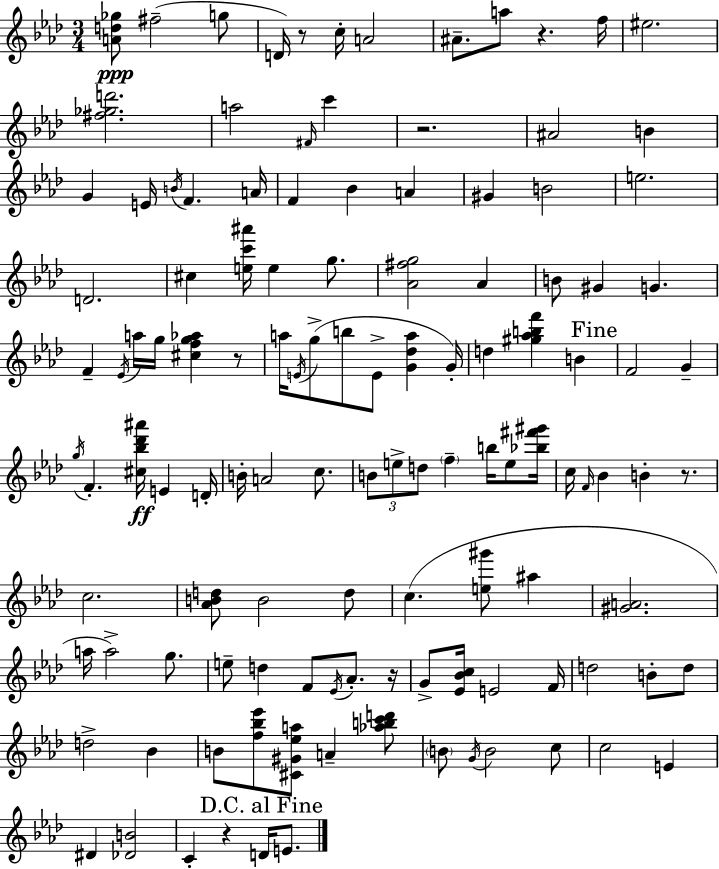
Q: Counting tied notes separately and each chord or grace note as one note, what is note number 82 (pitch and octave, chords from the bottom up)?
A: A5